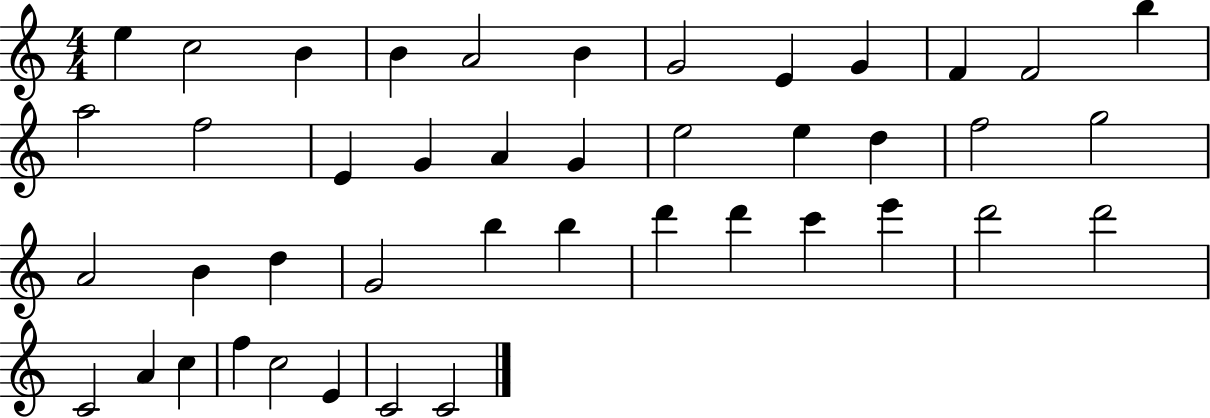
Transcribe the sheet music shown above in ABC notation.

X:1
T:
M:4/4
L:1/8
K:C
e2 c4 B2 | B2 A4 B2 | G4 E2 G2 | F2 F4 b2 |
a4 f4 | E2 G2 A2 G2 | e4 e2 d2 | f4 g4 |
A4 B2 d2 | G4 b2 b2 | d'2 d'2 c'2 e'2 | d'4 d'4 |
C4 A2 c2 | f2 c4 E2 | C4 C4 |]